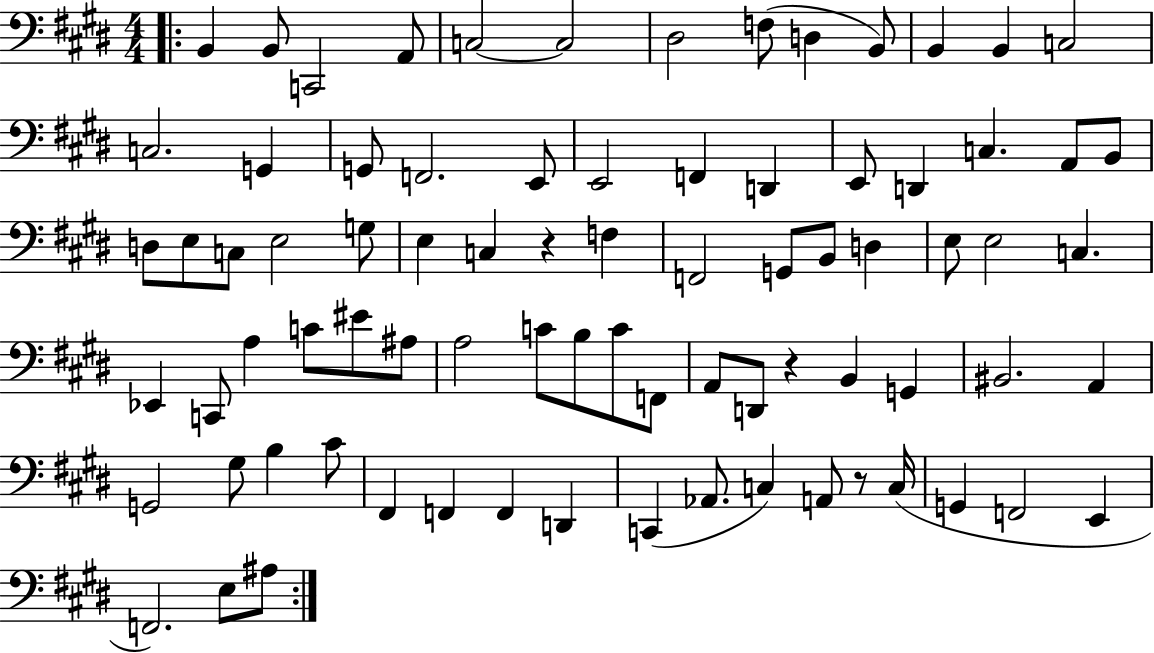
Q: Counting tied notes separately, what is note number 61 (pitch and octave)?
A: B3